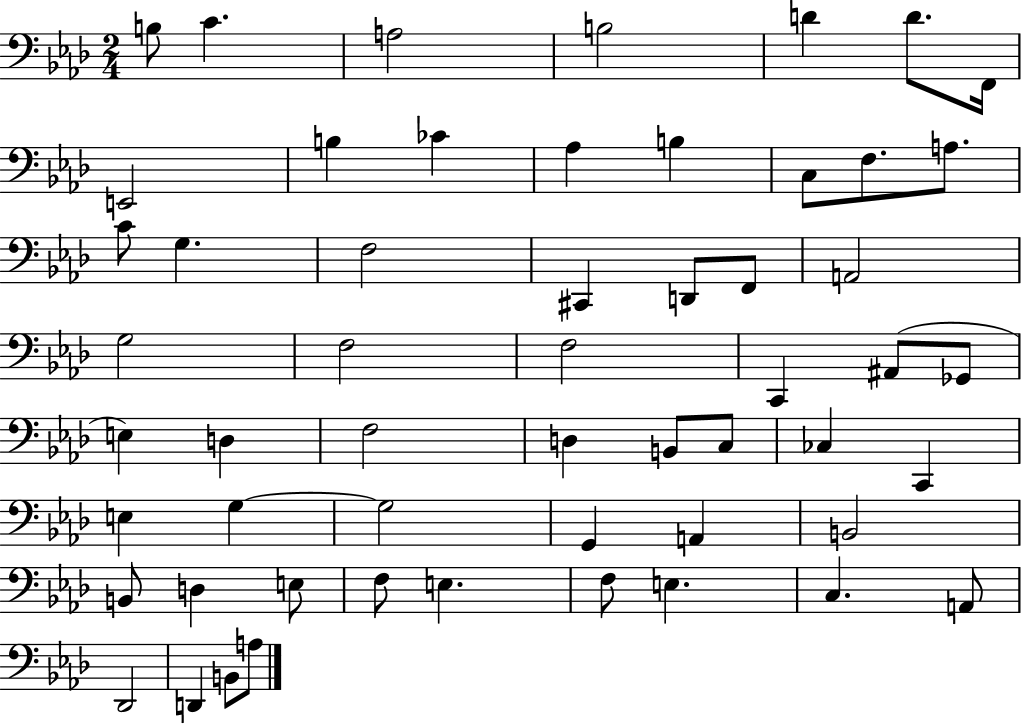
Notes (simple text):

B3/e C4/q. A3/h B3/h D4/q D4/e. F2/s E2/h B3/q Cb4/q Ab3/q B3/q C3/e F3/e. A3/e. C4/e G3/q. F3/h C#2/q D2/e F2/e A2/h G3/h F3/h F3/h C2/q A#2/e Gb2/e E3/q D3/q F3/h D3/q B2/e C3/e Cb3/q C2/q E3/q G3/q G3/h G2/q A2/q B2/h B2/e D3/q E3/e F3/e E3/q. F3/e E3/q. C3/q. A2/e Db2/h D2/q B2/e A3/e